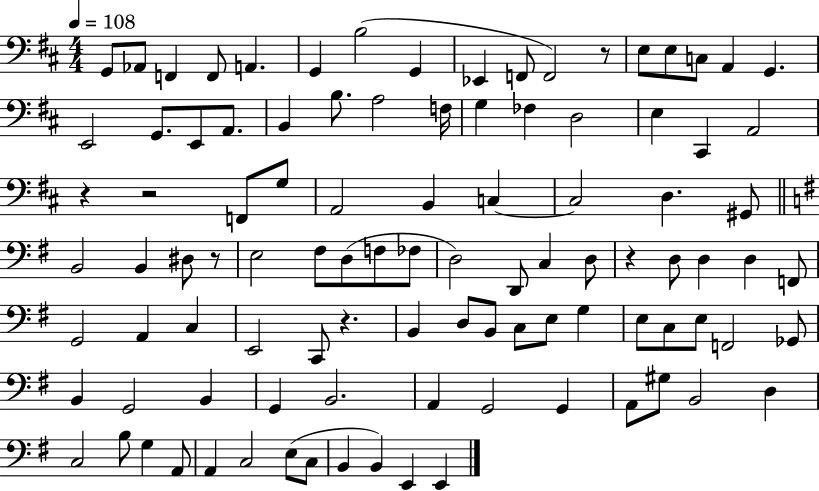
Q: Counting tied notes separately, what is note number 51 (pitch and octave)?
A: D3